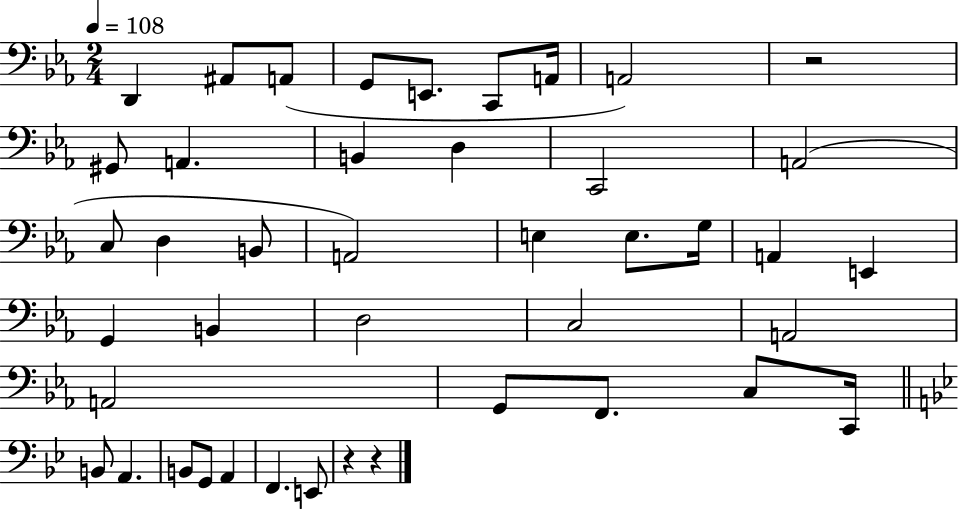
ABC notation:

X:1
T:
M:2/4
L:1/8
Q:1/4=108
K:Eb clef=bass
D,,2 ^A,, (=A,, | G,, =E,,3/2 C,, =A,,/2 | =A,,4) | z4 |
^G,, =A,,3 | =B,,2 D,2 | C,,4 | (=A,,4 |
C, D,2 =B,, | =A,,4) | =E,2 =E,3/2 G,/2 | =A,,2 =E,,2 |
G,,2 =B,,2 | D,4 | C,4 | =A,,4 |
=A,,4 | G,, F,,3/2 C, C,,/2 ||
K:Bb clef=bass
=B,, A,,3 | =B,, G,, A,,2 | F,,3 =E,, | z2 z2 |]